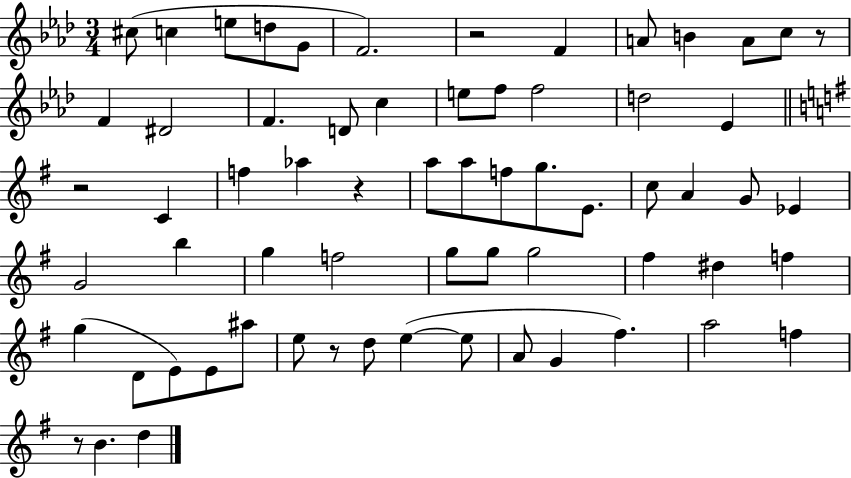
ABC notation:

X:1
T:
M:3/4
L:1/8
K:Ab
(^c =c2 =e =d G | F6) | z4 F2 | =A =B2 =A c z |
F2 ^D4 | F3 =D c2 | =e f f4 | =d4 E2 ||
K:G
z4 C2 | =f2 _a2 z2 | a a =f g3/2 E3/2 | c A2 G _E2 |
G4 b2 | g2 =f4 | g g g4 | f2 ^d2 =f2 |
(g2 D E) E ^a | e z d (e2- e | A G2 f3) | a4 =f2 |
z B3 d2 |]